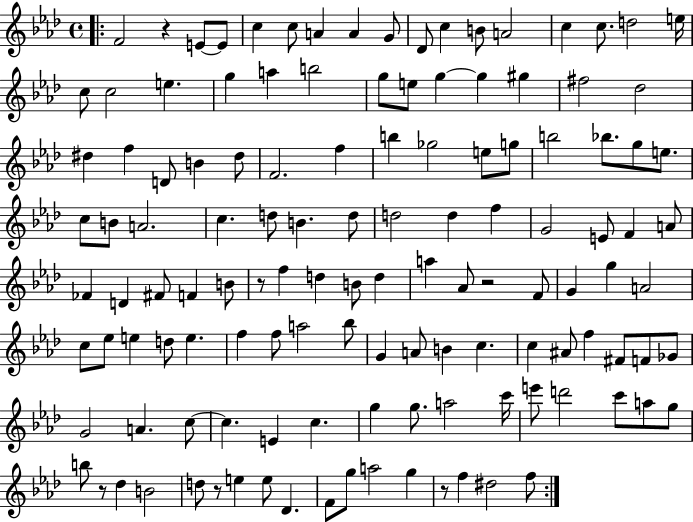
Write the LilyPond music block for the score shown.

{
  \clef treble
  \time 4/4
  \defaultTimeSignature
  \key aes \major
  \repeat volta 2 { \bar ".|:" f'2 r4 e'8~ e'8 | c''4 c''8 a'4 a'4 g'8 | des'8 c''4 b'8 a'2 | c''4 c''8. d''2 e''16 | \break c''8 c''2 e''4. | g''4 a''4 b''2 | g''8 e''8 g''4~ g''4 gis''4 | fis''2 des''2 | \break dis''4 f''4 d'8 b'4 dis''8 | f'2. f''4 | b''4 ges''2 e''8 g''8 | b''2 bes''8. g''8 e''8. | \break c''8 b'8 a'2. | c''4. d''8 b'4. d''8 | d''2 d''4 f''4 | g'2 e'8 f'4 a'8 | \break fes'4 d'4 fis'8 f'4 b'8 | r8 f''4 d''4 b'8 d''4 | a''4 aes'8 r2 f'8 | g'4 g''4 a'2 | \break c''8 ees''8 e''4 d''8 e''4. | f''4 f''8 a''2 bes''8 | g'4 a'8 b'4 c''4. | c''4 ais'8 f''4 fis'8 f'8 ges'8 | \break g'2 a'4. c''8~ | c''4. e'4 c''4. | g''4 g''8. a''2 c'''16 | e'''8 d'''2 c'''8 a''8 g''8 | \break b''8 r8 des''4 b'2 | d''8 r8 e''4 e''8 des'4. | f'8 g''8 a''2 g''4 | r8 f''4 dis''2 f''8 | \break }
}